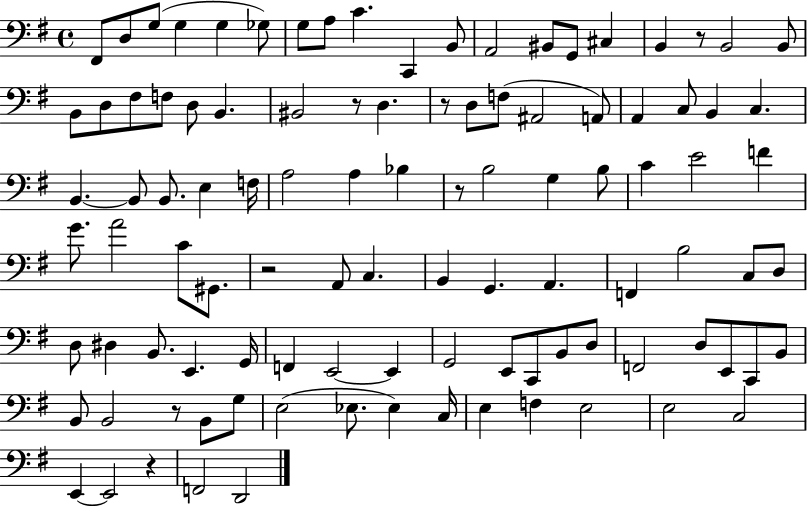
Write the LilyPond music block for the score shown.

{
  \clef bass
  \time 4/4
  \defaultTimeSignature
  \key g \major
  fis,8 d8 g8( g4 g4 ges8) | g8 a8 c'4. c,4 b,8 | a,2 bis,8 g,8 cis4 | b,4 r8 b,2 b,8 | \break b,8 d8 fis8 f8 d8 b,4. | bis,2 r8 d4. | r8 d8 f8( ais,2 a,8) | a,4 c8 b,4 c4. | \break b,4.~ b,8 b,8. e4 f16 | a2 a4 bes4 | r8 b2 g4 b8 | c'4 e'2 f'4 | \break g'8. a'2 c'8 gis,8. | r2 a,8 c4. | b,4 g,4. a,4. | f,4 b2 c8 d8 | \break d8 dis4 b,8. e,4. g,16 | f,4 e,2~ e,4 | g,2 e,8 c,8 b,8 d8 | f,2 d8 e,8 c,8 b,8 | \break b,8 b,2 r8 b,8 g8 | e2( ees8. ees4) c16 | e4 f4 e2 | e2 c2 | \break e,4~ e,2 r4 | f,2 d,2 | \bar "|."
}